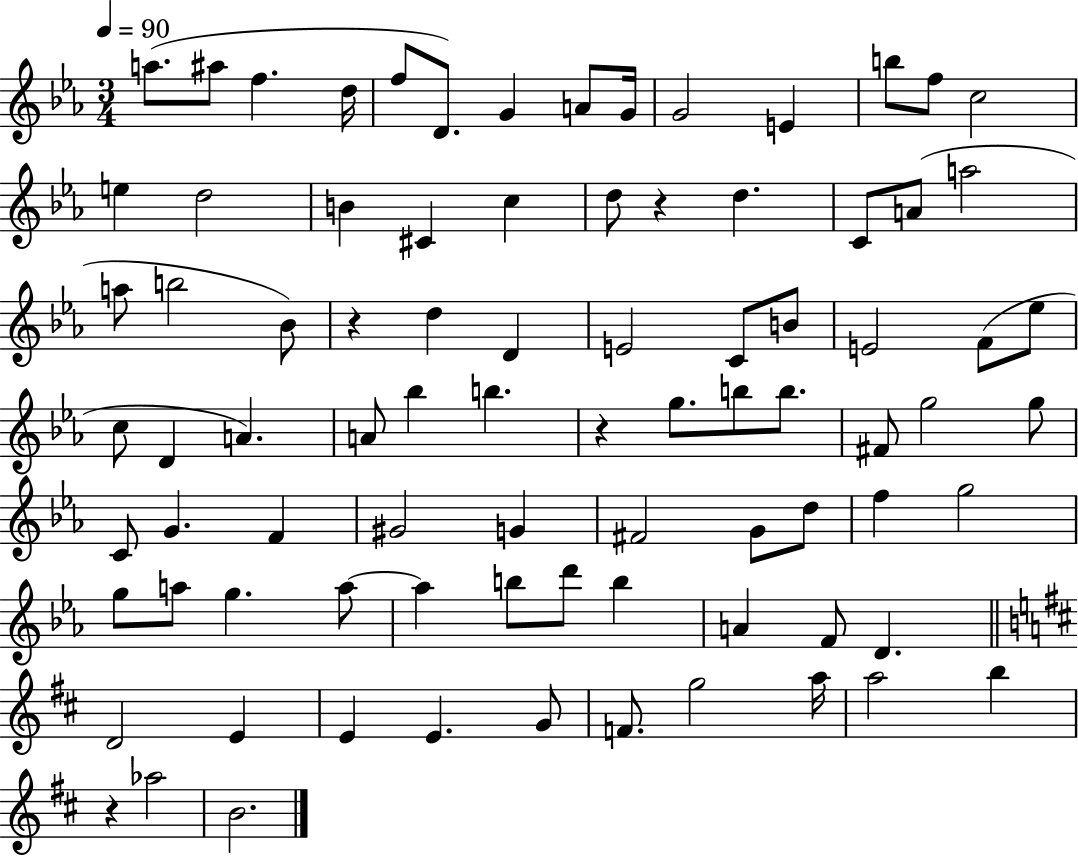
A5/e. A#5/e F5/q. D5/s F5/e D4/e. G4/q A4/e G4/s G4/h E4/q B5/e F5/e C5/h E5/q D5/h B4/q C#4/q C5/q D5/e R/q D5/q. C4/e A4/e A5/h A5/e B5/h Bb4/e R/q D5/q D4/q E4/h C4/e B4/e E4/h F4/e Eb5/e C5/e D4/q A4/q. A4/e Bb5/q B5/q. R/q G5/e. B5/e B5/e. F#4/e G5/h G5/e C4/e G4/q. F4/q G#4/h G4/q F#4/h G4/e D5/e F5/q G5/h G5/e A5/e G5/q. A5/e A5/q B5/e D6/e B5/q A4/q F4/e D4/q. D4/h E4/q E4/q E4/q. G4/e F4/e. G5/h A5/s A5/h B5/q R/q Ab5/h B4/h.